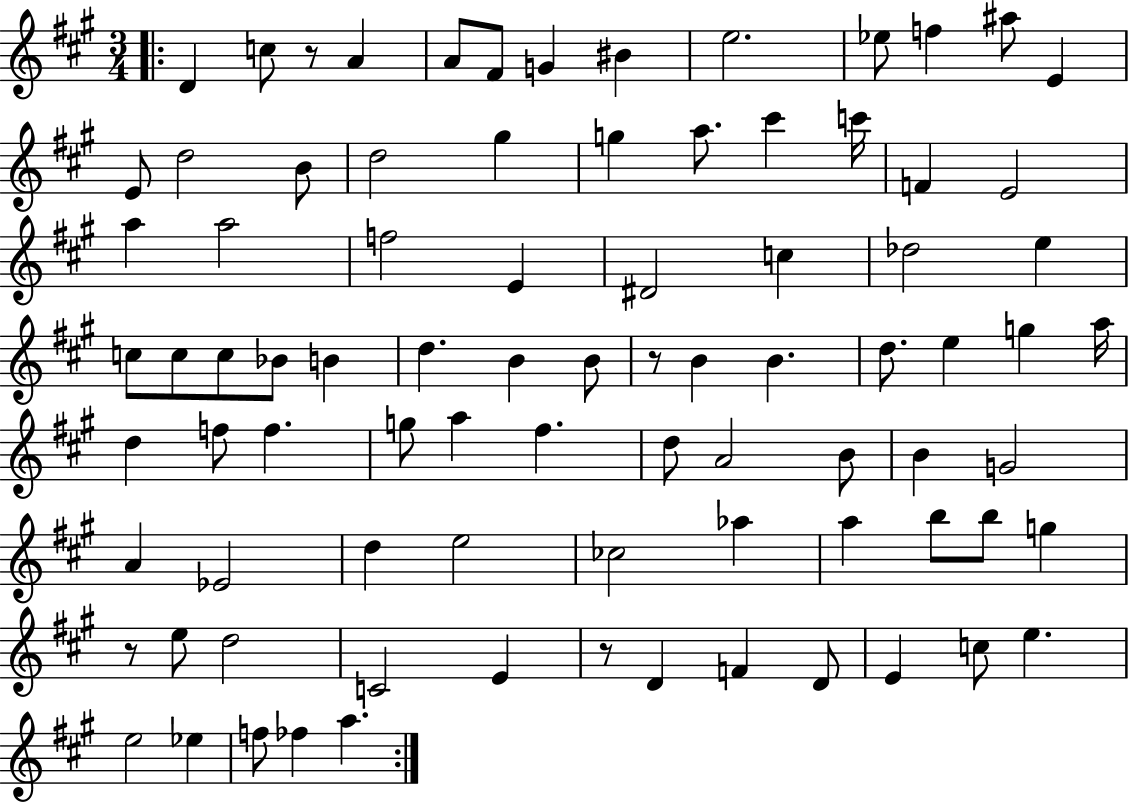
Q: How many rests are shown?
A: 4